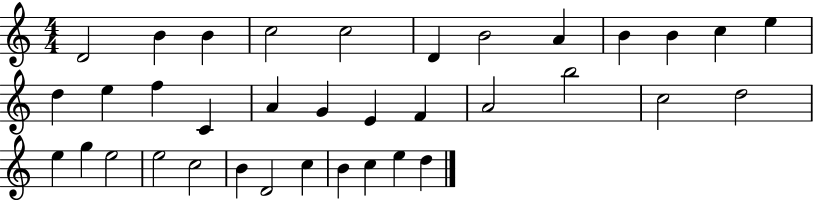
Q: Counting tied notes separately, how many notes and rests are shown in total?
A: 36